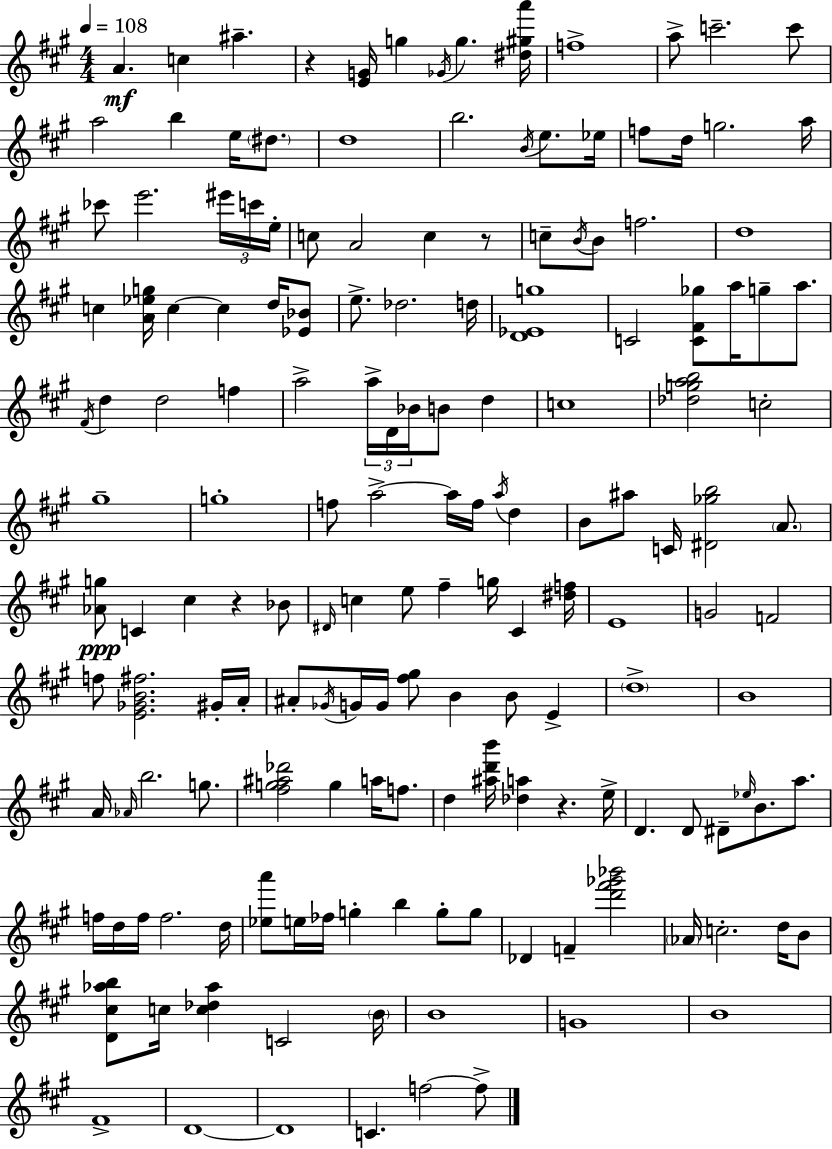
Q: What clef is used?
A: treble